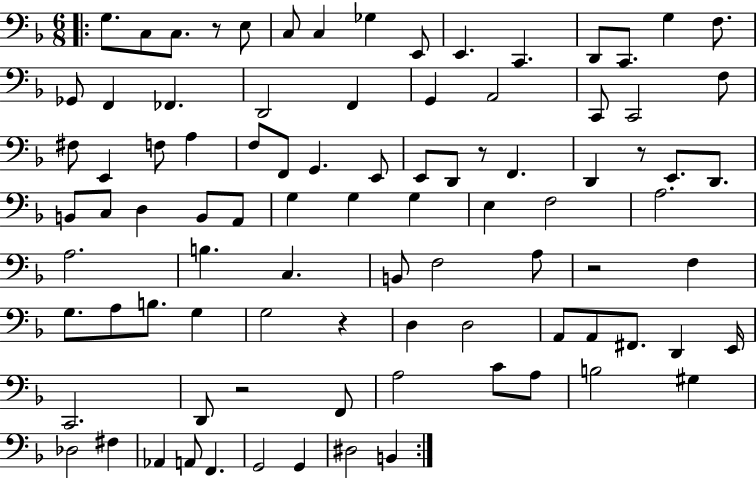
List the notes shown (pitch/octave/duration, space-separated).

G3/e. C3/e C3/e. R/e E3/e C3/e C3/q Gb3/q E2/e E2/q. C2/q. D2/e C2/e. G3/q F3/e. Gb2/e F2/q Fb2/q. D2/h F2/q G2/q A2/h C2/e C2/h F3/e F#3/e E2/q F3/e A3/q F3/e F2/e G2/q. E2/e E2/e D2/e R/e F2/q. D2/q R/e E2/e. D2/e. B2/e C3/e D3/q B2/e A2/e G3/q G3/q G3/q E3/q F3/h A3/h. A3/h. B3/q. C3/q. B2/e F3/h A3/e R/h F3/q G3/e. A3/e B3/e. G3/q G3/h R/q D3/q D3/h A2/e A2/e F#2/e. D2/q E2/s C2/h. D2/e R/h F2/e A3/h C4/e A3/e B3/h G#3/q Db3/h F#3/q Ab2/q A2/e F2/q. G2/h G2/q D#3/h B2/q